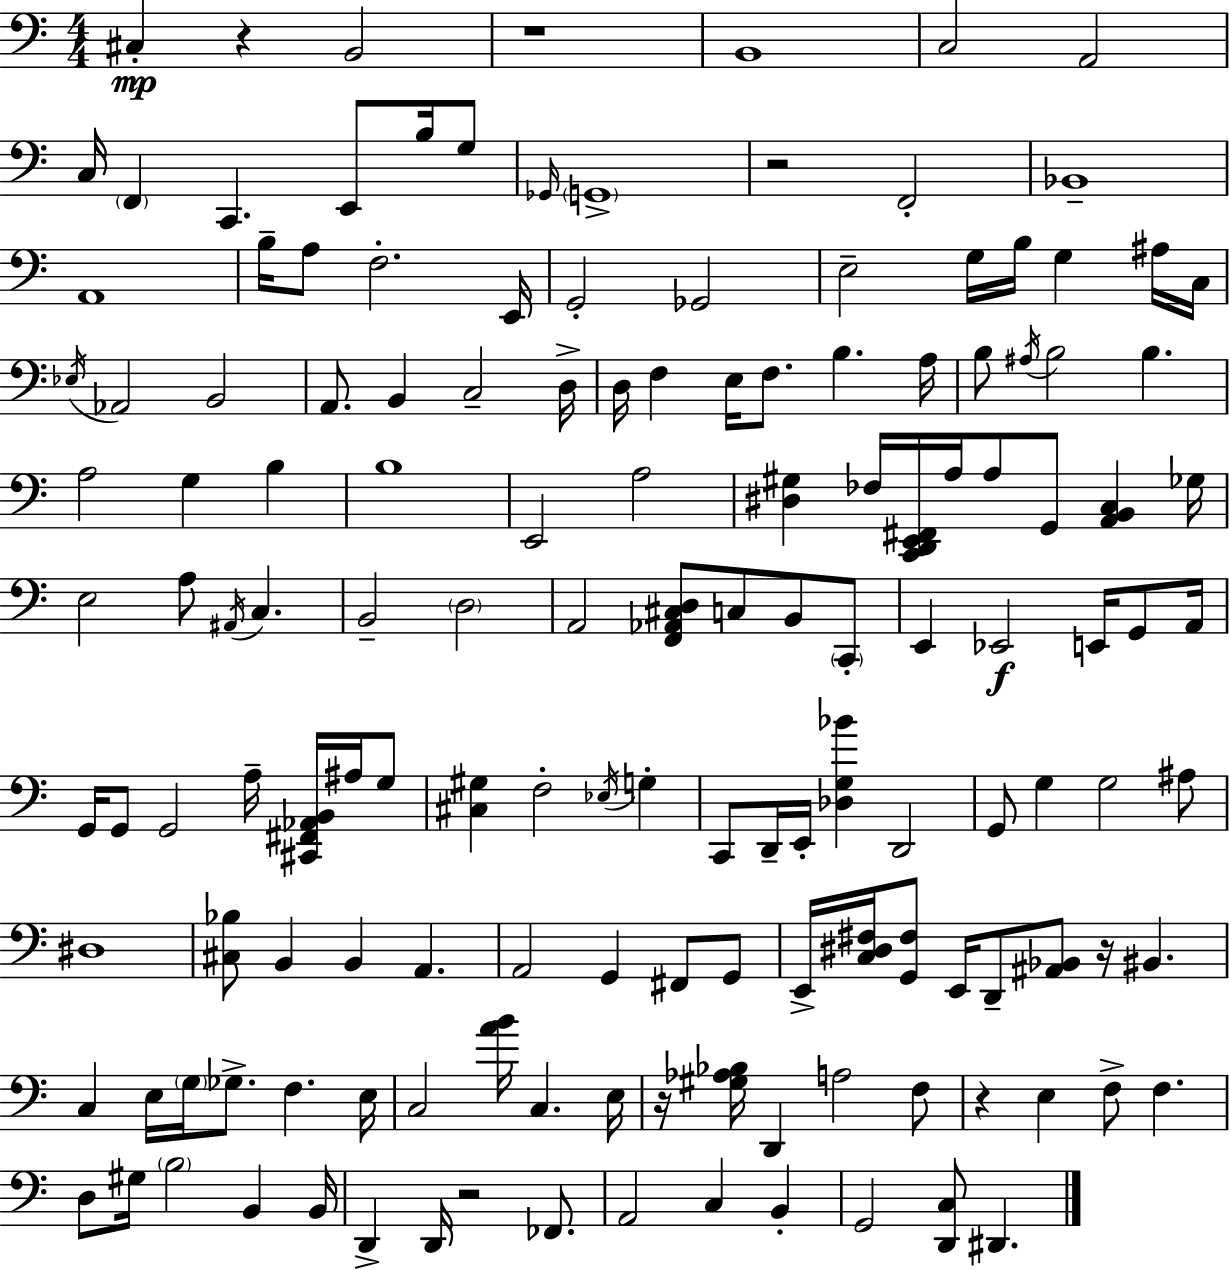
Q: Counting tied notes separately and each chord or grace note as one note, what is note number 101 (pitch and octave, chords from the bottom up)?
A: A2